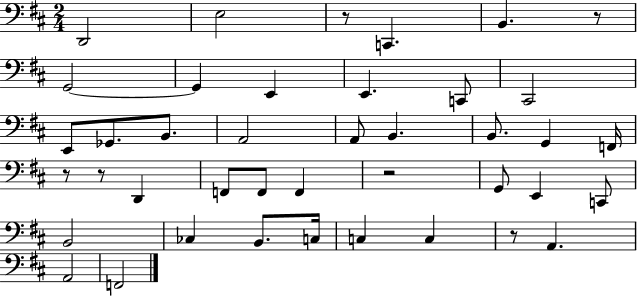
{
  \clef bass
  \numericTimeSignature
  \time 2/4
  \key d \major
  d,2 | e2 | r8 c,4. | b,4. r8 | \break g,2~ | g,4 e,4 | e,4. c,8 | cis,2 | \break e,8 ges,8. b,8. | a,2 | a,8 b,4. | b,8. g,4 f,16 | \break r8 r8 d,4 | f,8 f,8 f,4 | r2 | g,8 e,4 c,8 | \break b,2 | ces4 b,8. c16 | c4 c4 | r8 a,4. | \break a,2 | f,2 | \bar "|."
}